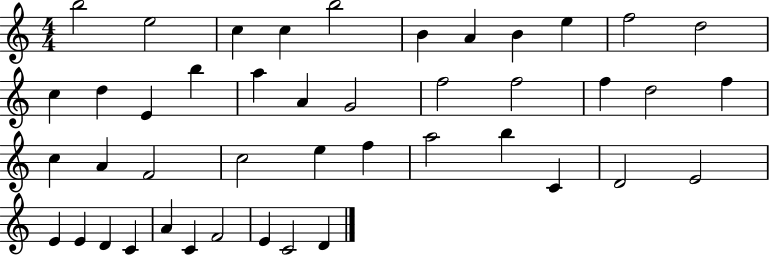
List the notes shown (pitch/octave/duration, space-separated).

B5/h E5/h C5/q C5/q B5/h B4/q A4/q B4/q E5/q F5/h D5/h C5/q D5/q E4/q B5/q A5/q A4/q G4/h F5/h F5/h F5/q D5/h F5/q C5/q A4/q F4/h C5/h E5/q F5/q A5/h B5/q C4/q D4/h E4/h E4/q E4/q D4/q C4/q A4/q C4/q F4/h E4/q C4/h D4/q